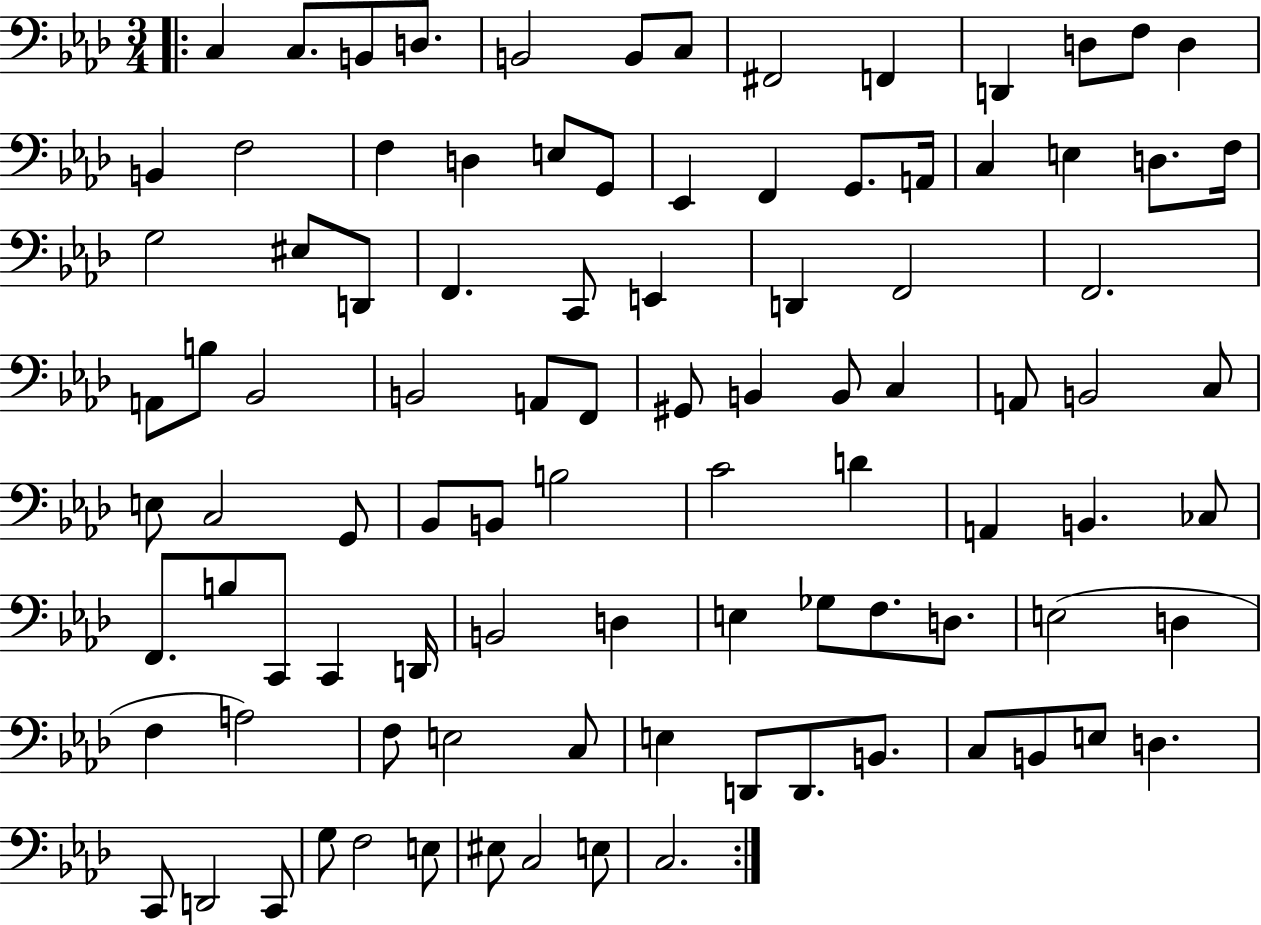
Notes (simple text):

C3/q C3/e. B2/e D3/e. B2/h B2/e C3/e F#2/h F2/q D2/q D3/e F3/e D3/q B2/q F3/h F3/q D3/q E3/e G2/e Eb2/q F2/q G2/e. A2/s C3/q E3/q D3/e. F3/s G3/h E#3/e D2/e F2/q. C2/e E2/q D2/q F2/h F2/h. A2/e B3/e Bb2/h B2/h A2/e F2/e G#2/e B2/q B2/e C3/q A2/e B2/h C3/e E3/e C3/h G2/e Bb2/e B2/e B3/h C4/h D4/q A2/q B2/q. Cb3/e F2/e. B3/e C2/e C2/q D2/s B2/h D3/q E3/q Gb3/e F3/e. D3/e. E3/h D3/q F3/q A3/h F3/e E3/h C3/e E3/q D2/e D2/e. B2/e. C3/e B2/e E3/e D3/q. C2/e D2/h C2/e G3/e F3/h E3/e E#3/e C3/h E3/e C3/h.